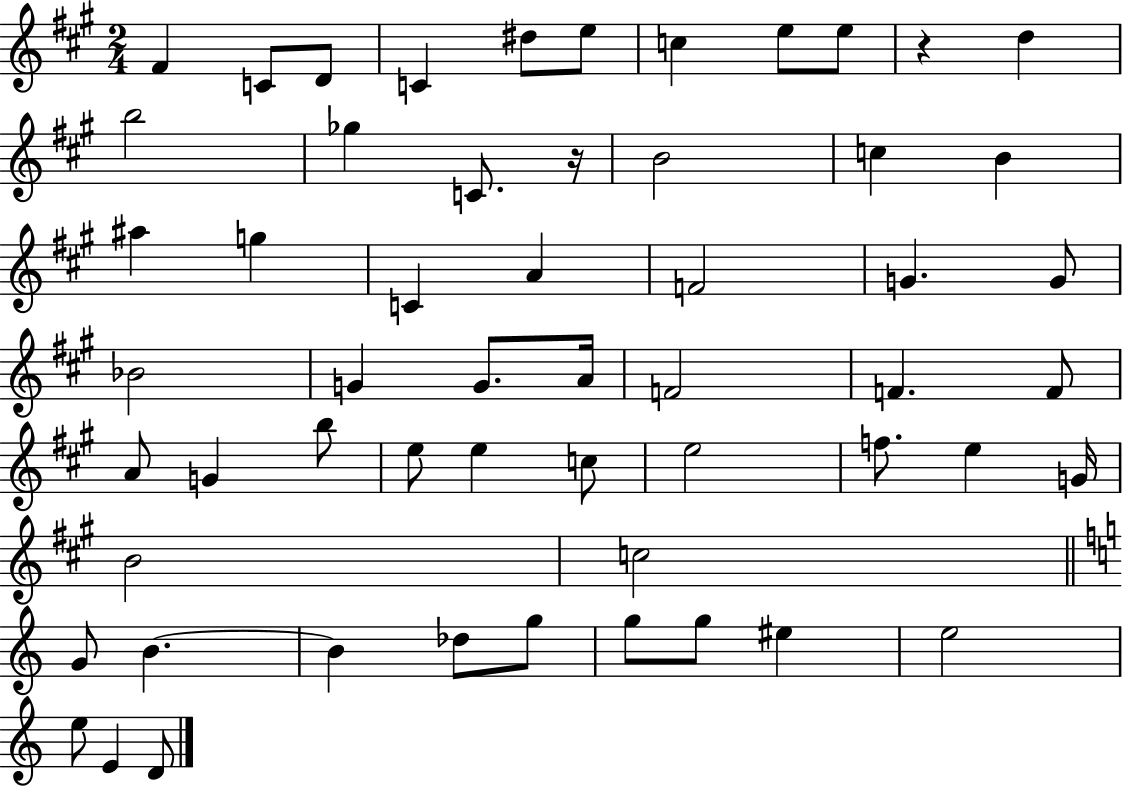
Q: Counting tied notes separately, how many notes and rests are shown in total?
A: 56